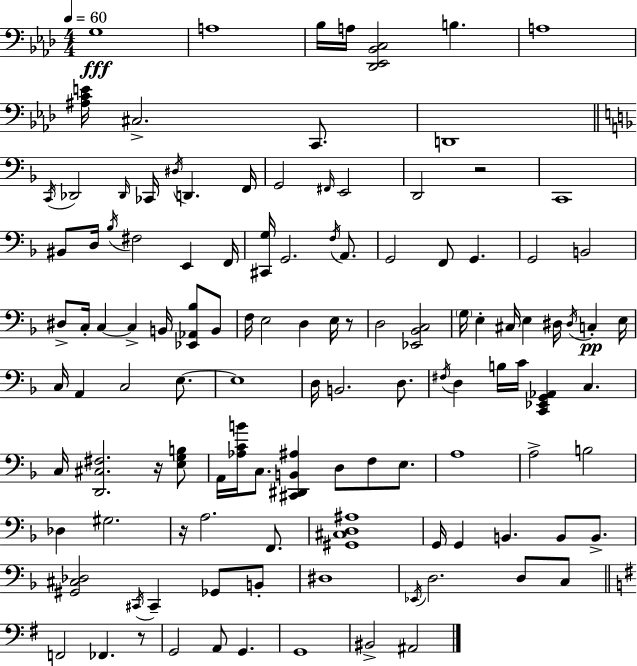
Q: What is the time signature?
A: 4/4